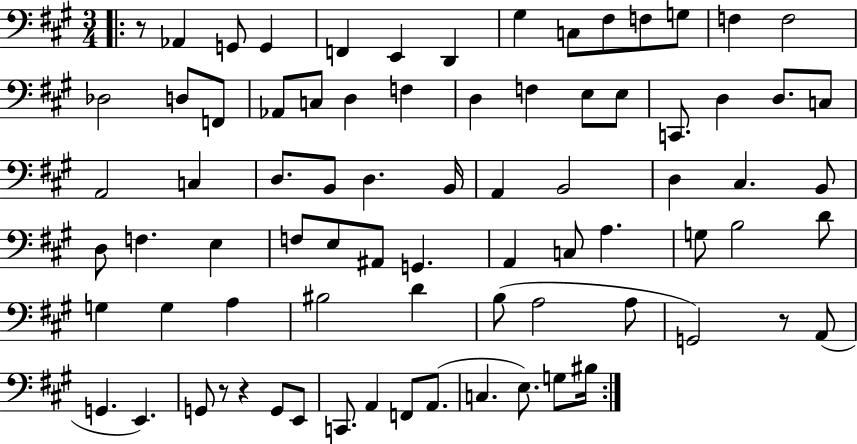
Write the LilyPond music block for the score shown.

{
  \clef bass
  \numericTimeSignature
  \time 3/4
  \key a \major
  \repeat volta 2 { \bar ".|:" r8 aes,4 g,8 g,4 | f,4 e,4 d,4 | gis4 c8 fis8 f8 g8 | f4 f2 | \break des2 d8 f,8 | aes,8 c8 d4 f4 | d4 f4 e8 e8 | c,8. d4 d8. c8 | \break a,2 c4 | d8. b,8 d4. b,16 | a,4 b,2 | d4 cis4. b,8 | \break d8 f4. e4 | f8 e8 ais,8 g,4. | a,4 c8 a4. | g8 b2 d'8 | \break g4 g4 a4 | bis2 d'4 | b8( a2 a8 | g,2) r8 a,8( | \break g,4. e,4.) | g,8 r8 r4 g,8 e,8 | c,8. a,4 f,8 a,8.( | c4. e8.) g8 bis16 | \break }
}